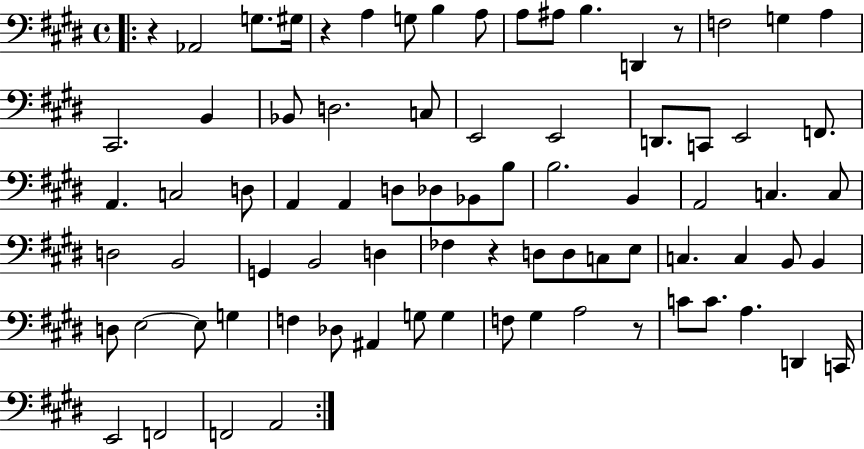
{
  \clef bass
  \time 4/4
  \defaultTimeSignature
  \key e \major
  \repeat volta 2 { \bar ".|:" r4 aes,2 g8. gis16 | r4 a4 g8 b4 a8 | a8 ais8 b4. d,4 r8 | f2 g4 a4 | \break cis,2. b,4 | bes,8 d2. c8 | e,2 e,2 | d,8. c,8 e,2 f,8. | \break a,4. c2 d8 | a,4 a,4 d8 des8 bes,8 b8 | b2. b,4 | a,2 c4. c8 | \break d2 b,2 | g,4 b,2 d4 | fes4 r4 d8 d8 c8 e8 | c4. c4 b,8 b,4 | \break d8 e2~ e8 g4 | f4 des8 ais,4 g8 g4 | f8 gis4 a2 r8 | c'8 c'8. a4. d,4 c,16 | \break e,2 f,2 | f,2 a,2 | }
}